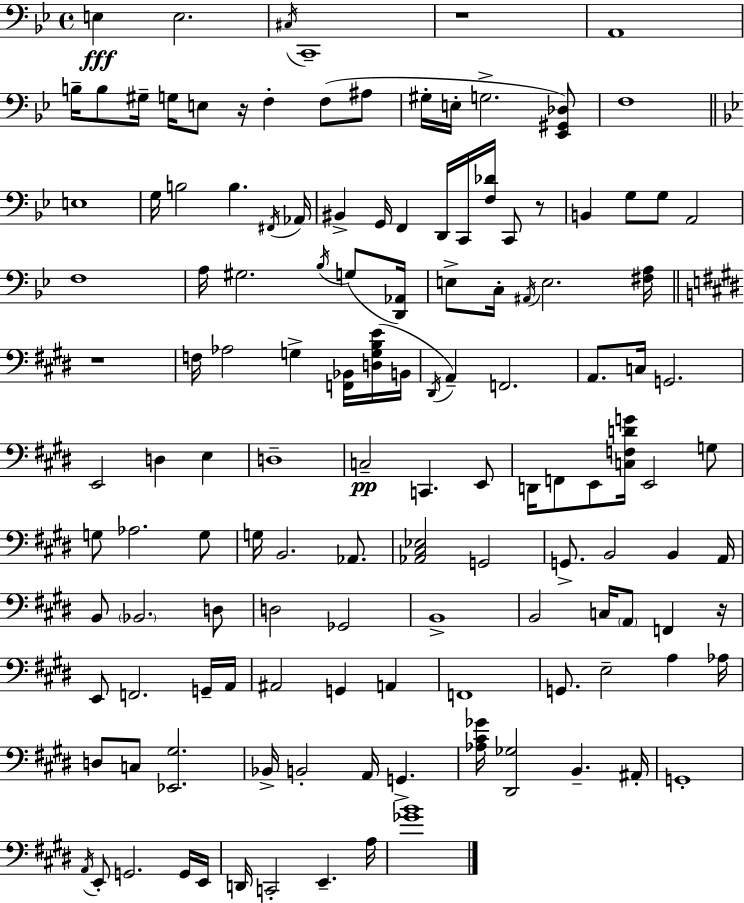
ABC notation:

X:1
T:
M:C
L:1/8
K:Bb clef=bass
!fff!=E,2 =E,6 | {/^C,/2} !tenuto!=C,,8 | z8 | A,,8 |
!tenuto!=B,/2 =B, !tenuto!^G,/2 =G,/2 =E, z/2 .F,2 (F, ^A, | .^G,/2 .=E,/2 !accent!=G,6 [_E,,^G,,_D,]) | F,8 ||
K:Bb clef=bass
=E,8 | G,/2 =B,4 =B,3 {/^F,,/2} _A,,/2 | !accent!^B,,2 G,,/2 F,,2 D,,/2 C,,/2 [F,_D]/2 C,, z | =B,,2 G, G, A,,4 |
F,8 | A,/2 ^G,6 {/B,/2} (=G, [D,,_A,,]/2) | !accent!=E, .C,/2 {/^A,,/2} =E,6 [^F,=A,]/2 ||
K:E clef=bass
z8 | =F,/2 _A,4 !accent!=G,2 [=F,,_B,,]/2 ([=D,=G,=B,E]/2 =B,,/2 | {/D,,/2} !tenuto!A,,2) =F,,6 | A,,3/2 =C,/2 =G,,6 |
E,,4 =D,2 E,2 | !tenuto!=D,8 | !pp!!tenuto!=C,4 =C,,3 E,, | =D,,/2 =F,, E,, [=C,=F,=D=G]/2 E,,4 =G, |
=G, _A,6 =G, | =G,/2 B,,6 _A,,3/2 | [_A,,C,_E,]4 =G,,4 | !accent!=G,,3/2 B,,4 B,,2 A,,/2 |
B,, _B,,6 =D, | =D,4 _G,,4 | !accent!B,,8 | B,,4 =C,/2 A,, =F,,2 z/2 |
E,, =F,,6 !tenuto!=G,,/2 A,,/2 | ^A,,4 =G,,2 =A,,2 | =F,,8 | =G,,3/2 !tenuto!E,4 A,2 _A,/2 |
=D, =C, [_E,,G,]6 | !accent!_B,,/2 .=B,,4 A,,/2 !accent!=G,,3 | [_A,C_G]/2 [D,,_G,]4 !tenuto!B,,3 .^A,,/2 | .=G,,8 |
{/A,,/2} .E,, =G,,6 =G,,/2 E,,/2 | =D,,/2 .=C,,4 !tenuto!E,,3 A,/2 | [_GB]8 |]